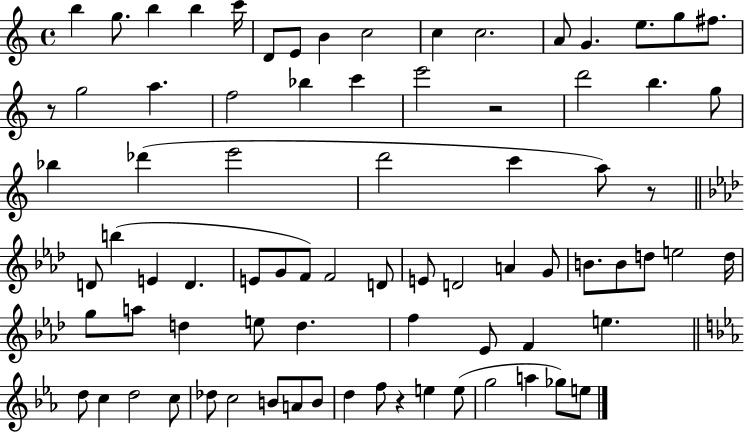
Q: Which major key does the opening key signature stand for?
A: C major